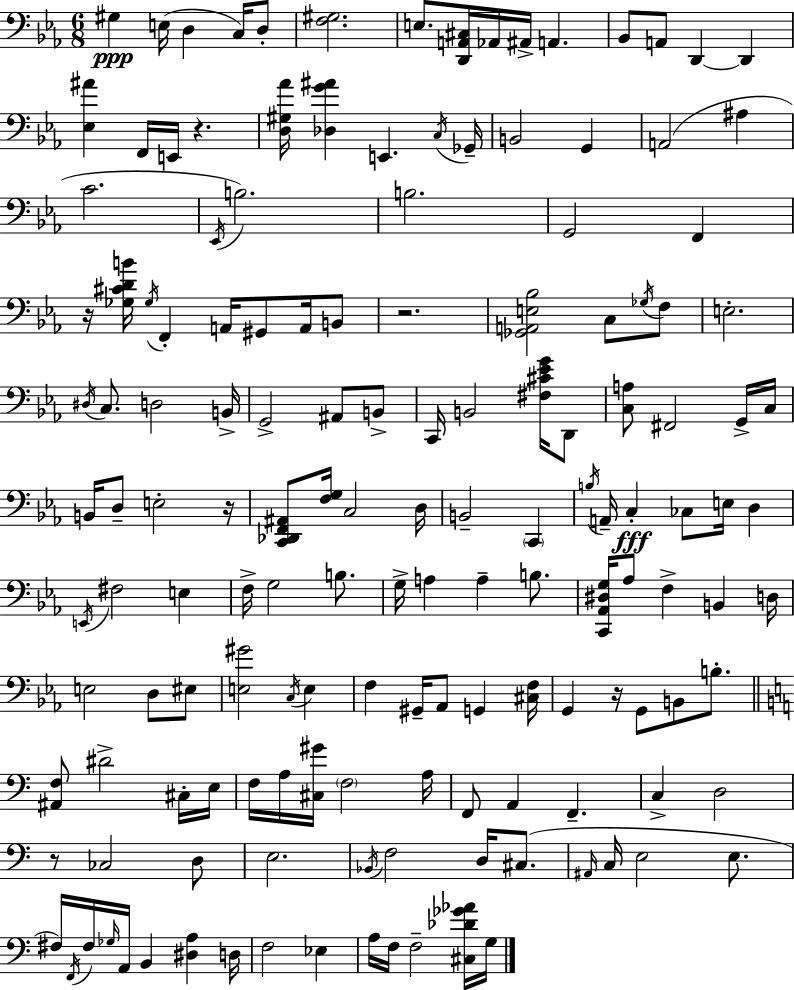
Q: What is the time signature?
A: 6/8